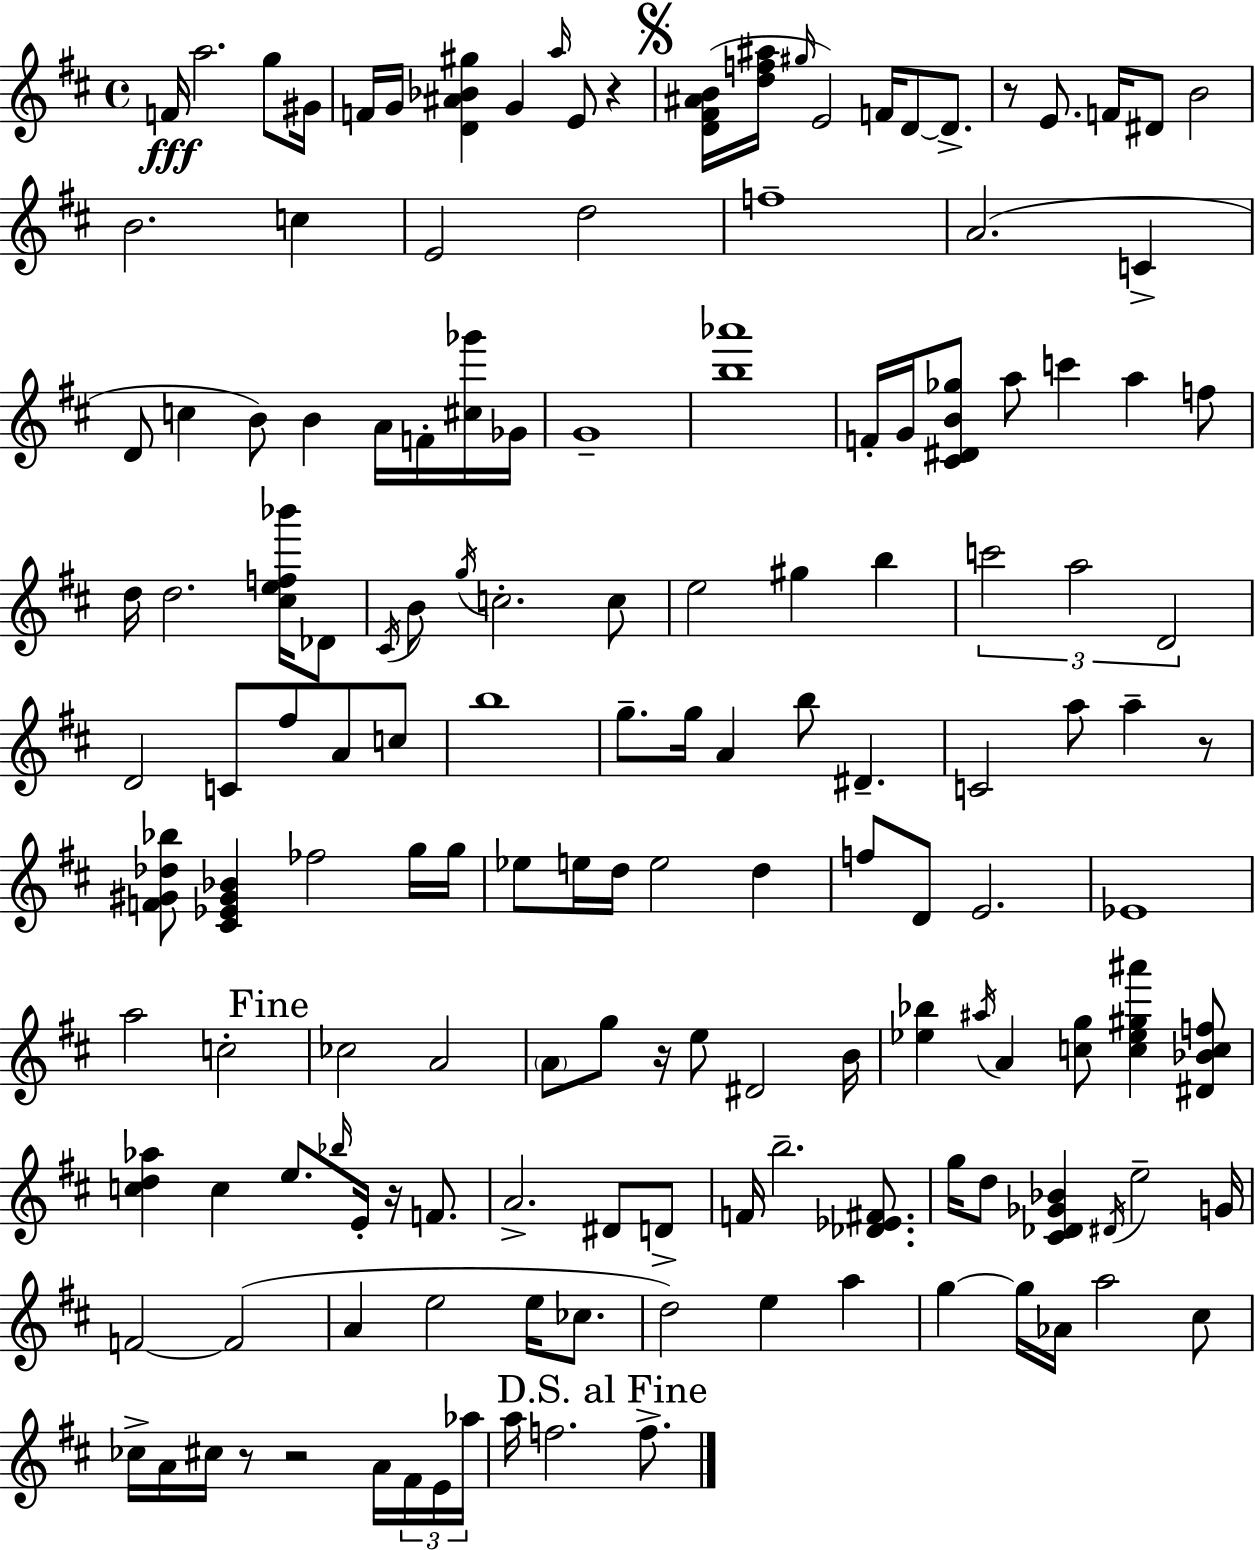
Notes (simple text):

F4/s A5/h. G5/e G#4/s F4/s G4/s [D4,A#4,Bb4,G#5]/q G4/q {A5/s} E4/e R/q [D4,F#4,A#4,B4]/s [D5,F5,A#5]/s {G#5/s} E4/h F4/s D4/e D4/e. R/e E4/e. F4/s D#4/e B4/h B4/h. C5/q E4/h D5/h F5/w A4/h. C4/q D4/e C5/q B4/e B4/q A4/s F4/s [C#5,Gb6]/s Gb4/s G4/w [B5,Ab6]/w F4/s G4/s [C#4,D#4,B4,Gb5]/e A5/e C6/q A5/q F5/e D5/s D5/h. [C#5,E5,F5,Bb6]/s Db4/e {C#4/s} B4/e {G5/s} C5/h. C5/e E5/h G#5/q B5/q 3(C6/h A5/h D4/h) D4/h C4/e F#5/e A4/e C5/e B5/w G5/e. G5/s A4/q B5/e D#4/q. C4/h A5/e A5/q R/e [F4,G#4,Db5,Bb5]/e [C#4,Eb4,G#4,Bb4]/q Fb5/h G5/s G5/s Eb5/e E5/s D5/s E5/h D5/q F5/e D4/e E4/h. Eb4/w A5/h C5/h Cb5/h A4/h A4/e G5/e R/s E5/e D#4/h B4/s [Eb5,Bb5]/q {A#5/s} A4/q [C5,G5]/e [C5,Eb5,G#5,A#6]/q [D#4,Bb4,C5,F5]/e [C5,D5,Ab5]/q C5/q E5/e. {Bb5/s} E4/s R/s F4/e. A4/h. D#4/e D4/e F4/s B5/h. [Db4,Eb4,F#4]/e. G5/s D5/e [C#4,Db4,Gb4,Bb4]/q {D#4/s} E5/h G4/s F4/h F4/h A4/q E5/h E5/s Cb5/e. D5/h E5/q A5/q G5/q G5/s Ab4/s A5/h C#5/e Cb5/s A4/s C#5/s R/e R/h A4/s 3(F#4/s E4/s Ab5/s) A5/s F5/h. F5/e.